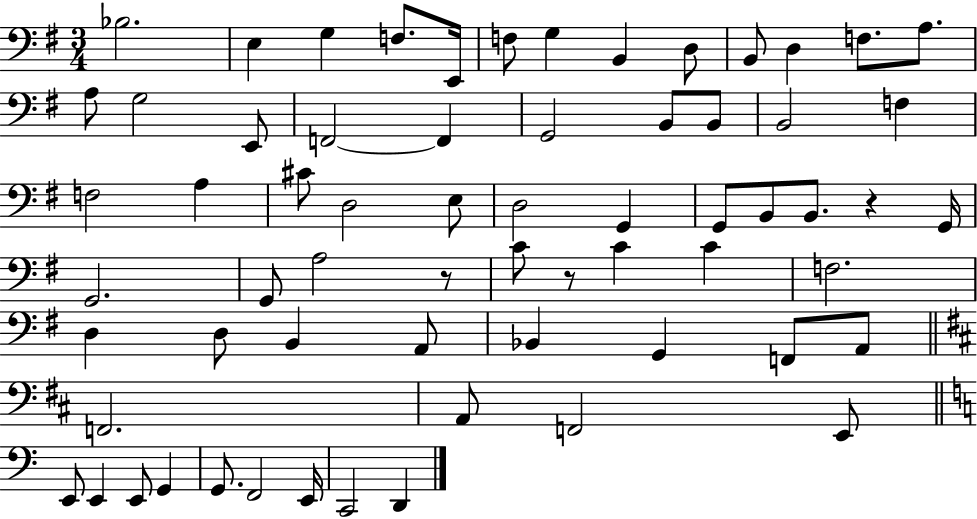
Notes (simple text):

Bb3/h. E3/q G3/q F3/e. E2/s F3/e G3/q B2/q D3/e B2/e D3/q F3/e. A3/e. A3/e G3/h E2/e F2/h F2/q G2/h B2/e B2/e B2/h F3/q F3/h A3/q C#4/e D3/h E3/e D3/h G2/q G2/e B2/e B2/e. R/q G2/s G2/h. G2/e A3/h R/e C4/e R/e C4/q C4/q F3/h. D3/q D3/e B2/q A2/e Bb2/q G2/q F2/e A2/e F2/h. A2/e F2/h E2/e E2/e E2/q E2/e G2/q G2/e. F2/h E2/s C2/h D2/q